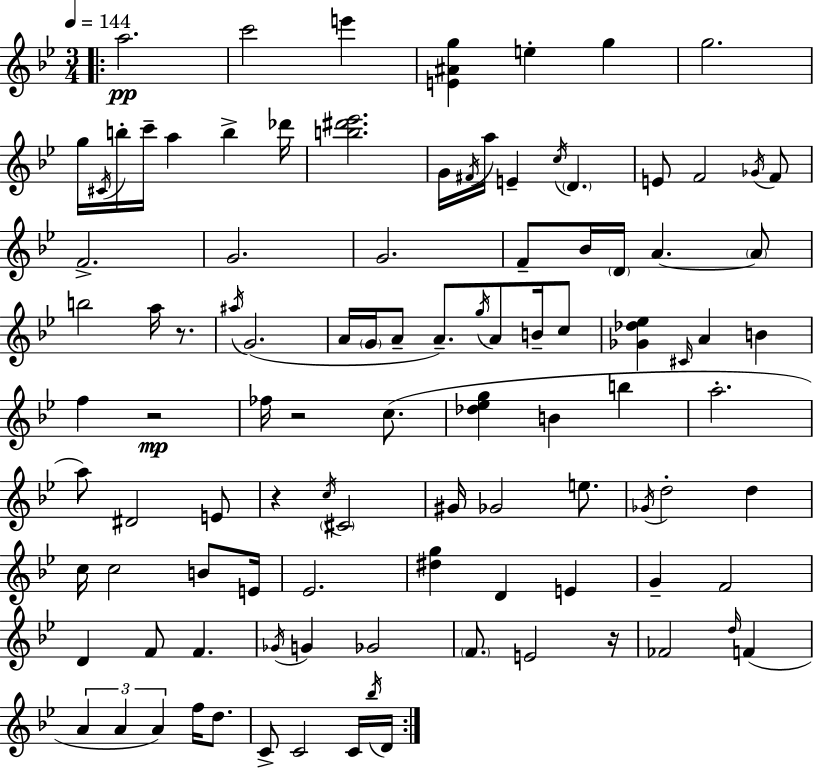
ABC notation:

X:1
T:
M:3/4
L:1/8
Q:1/4=144
K:Bb
|: !pp!a6 | c'4 =e'2 | [=E^Ag]2 .=e2 g2 | g6 |
g/2 {/^C/2} .=b/2 !tenuto!=c'/2 a2 !accent!=b2 _d'/2 | [=b^d'e']6 | G/2 {/^F/2} a/2 !tenuto!=E2 {/c/2} D3 | =E F4 {/_G/2} F |
!accent!F6 | G6 | G6 | !tenuto!F B/2 D/2 A3- A |
=b4 a/2 z3/2 | {/^a/2} (G6 | A/2 G/2 !tenuto!A !tenuto!A3/2) {/g/2} A !tenuto!=B/2 c | [_G_de]2 {^C/2} A2 =B2 |
f2 !mp!z4 | _f/2 z4 (c3/2 | [_deg]2 =B2 =b2 | .a6 |
a) ^D4 =E | z2 {/c/2} ^C4 | ^G/2 _G4 =e3/2 | {/_G/2} .d4 d2 |
c/2 c4 =B =E/2 | E6 | [^dg]2 =D2 =E2 | !tenuto!G2 F4 |
D2 F F3 | {/_G/2} =G2 _G4 | F3/2 =E4 z/2 | _F4 {d/2} (=F2 |
(3A2 A2 A2) f/2 d3/2 | !accent!C C4 C/2 {/b/2} D/2 :|